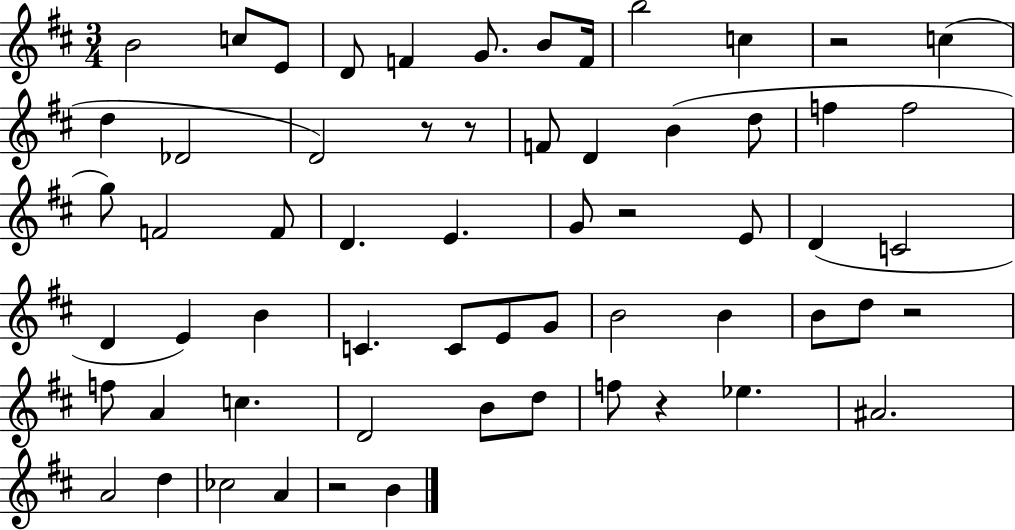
B4/h C5/e E4/e D4/e F4/q G4/e. B4/e F4/s B5/h C5/q R/h C5/q D5/q Db4/h D4/h R/e R/e F4/e D4/q B4/q D5/e F5/q F5/h G5/e F4/h F4/e D4/q. E4/q. G4/e R/h E4/e D4/q C4/h D4/q E4/q B4/q C4/q. C4/e E4/e G4/e B4/h B4/q B4/e D5/e R/h F5/e A4/q C5/q. D4/h B4/e D5/e F5/e R/q Eb5/q. A#4/h. A4/h D5/q Cb5/h A4/q R/h B4/q